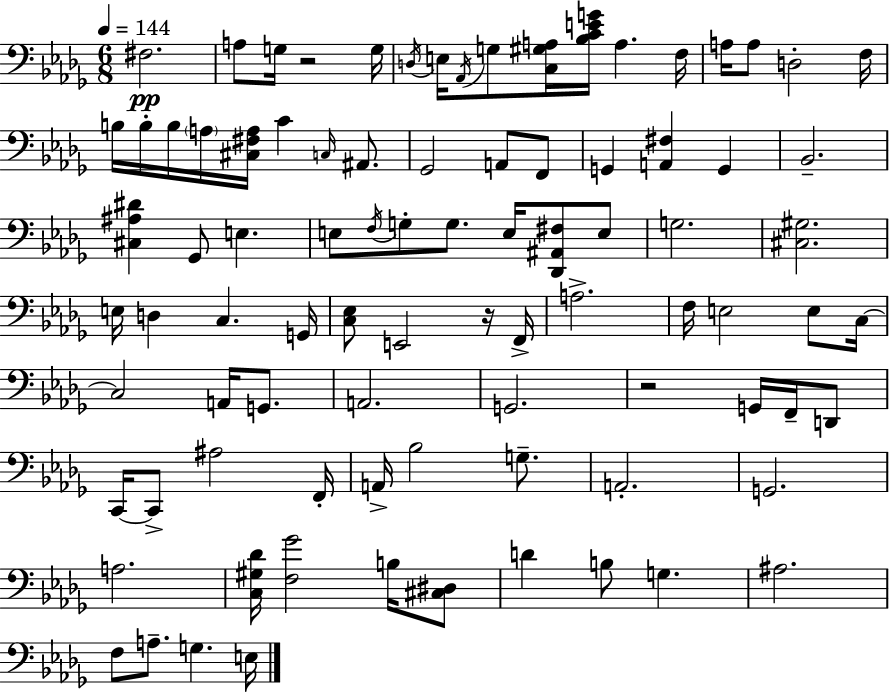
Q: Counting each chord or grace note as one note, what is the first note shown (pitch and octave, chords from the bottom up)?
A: F#3